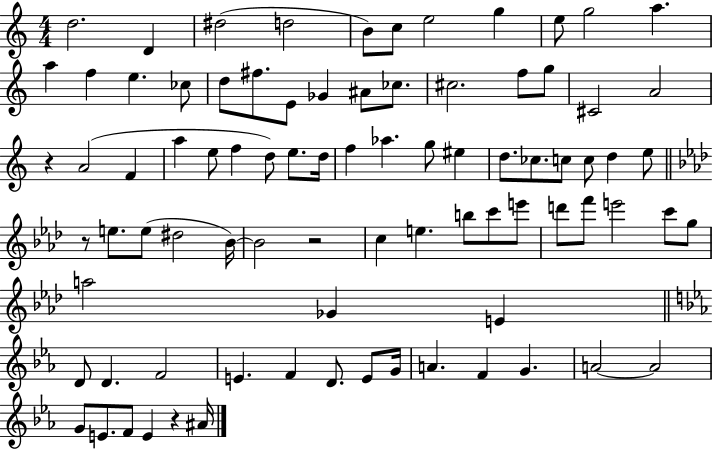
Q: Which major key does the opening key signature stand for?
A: C major